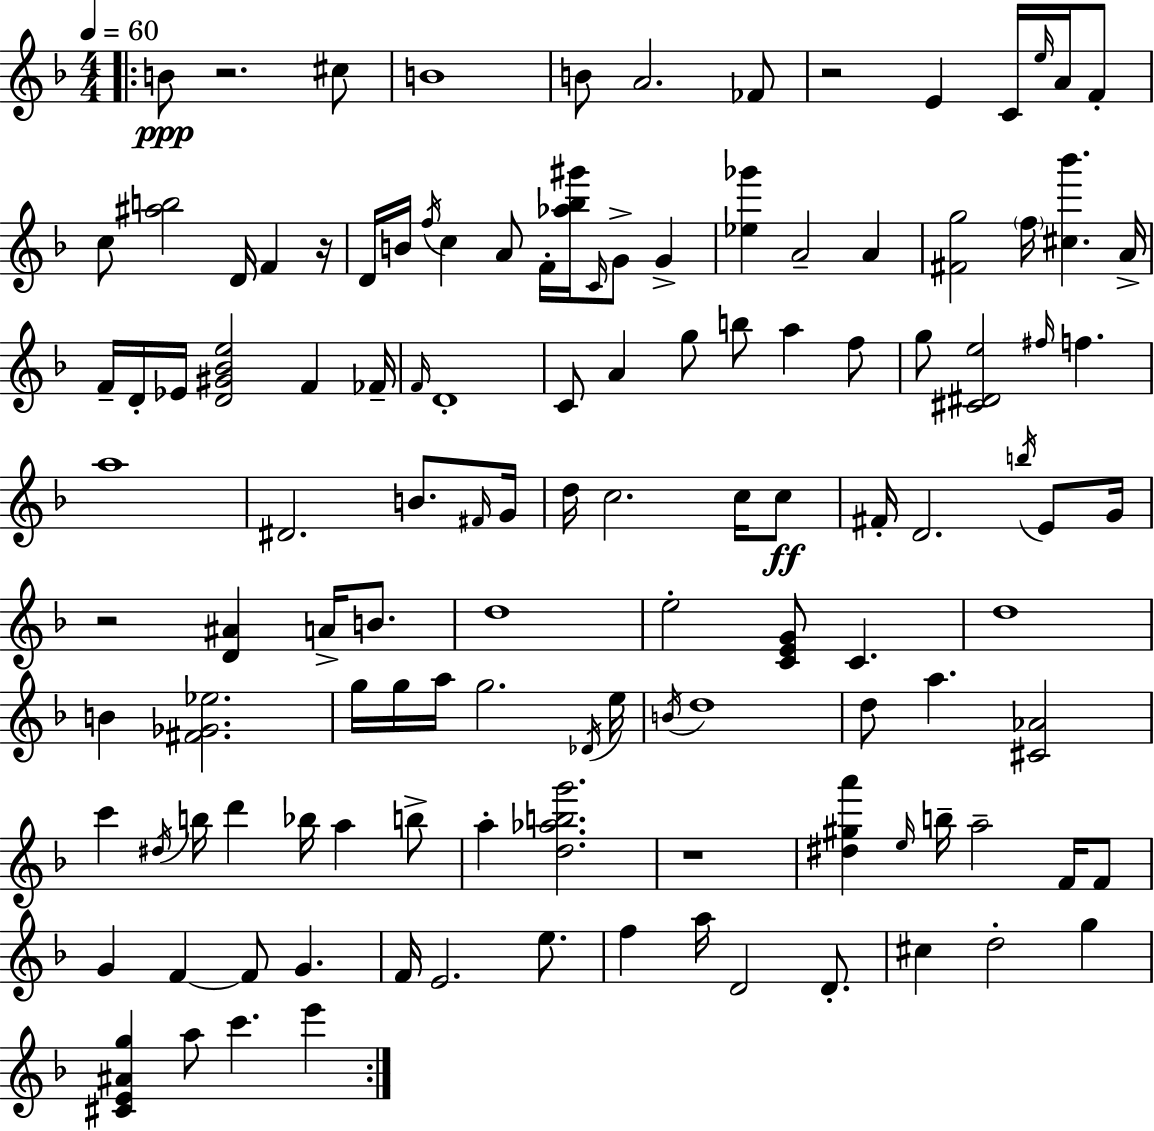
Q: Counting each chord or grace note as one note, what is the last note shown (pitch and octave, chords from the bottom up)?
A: E6